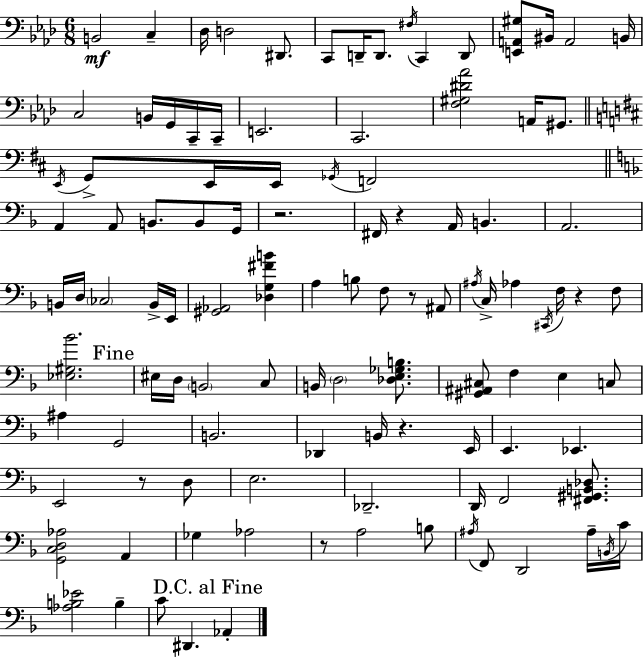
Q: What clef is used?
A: bass